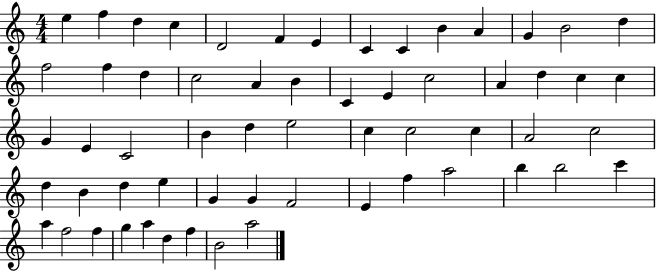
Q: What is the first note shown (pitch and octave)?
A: E5